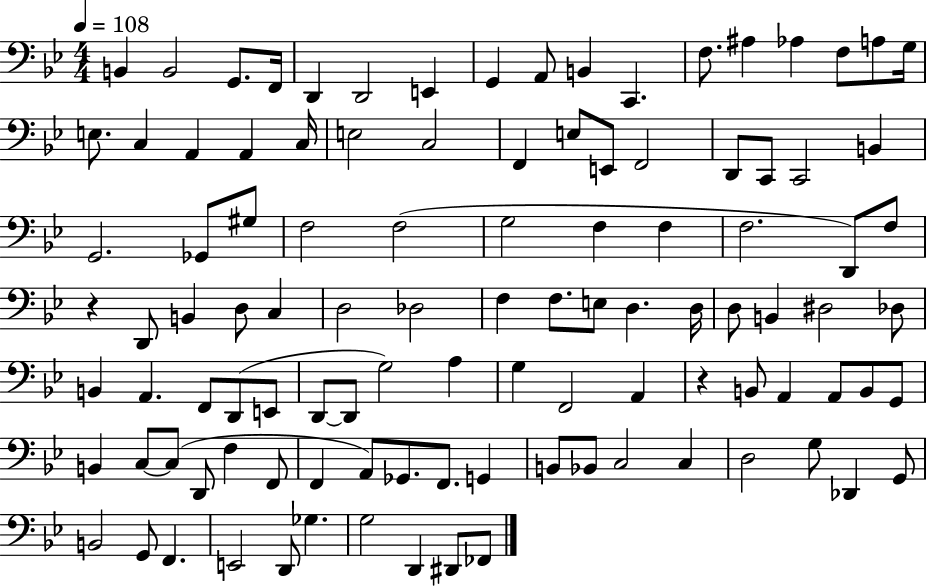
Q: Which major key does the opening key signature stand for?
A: Bb major